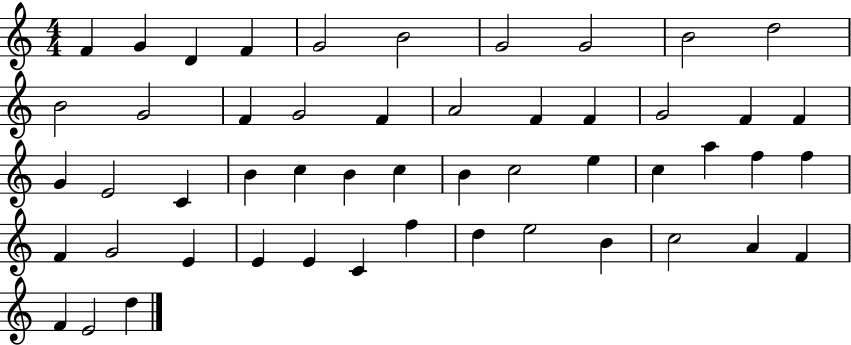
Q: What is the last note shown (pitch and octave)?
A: D5